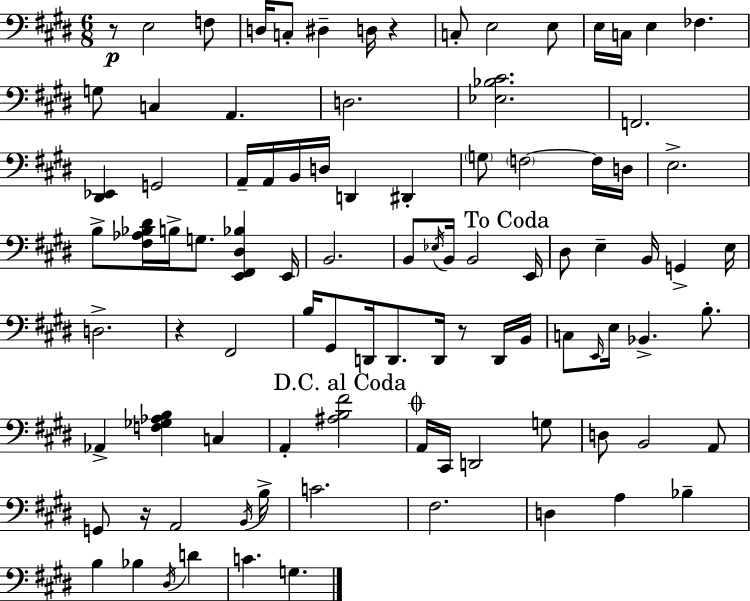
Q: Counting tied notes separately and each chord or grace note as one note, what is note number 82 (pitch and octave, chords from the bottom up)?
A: D3